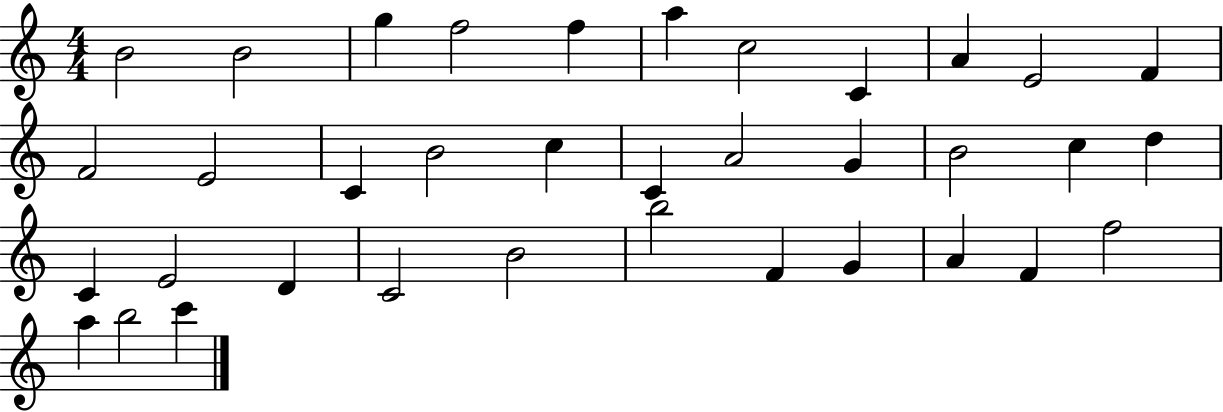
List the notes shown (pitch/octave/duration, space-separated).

B4/h B4/h G5/q F5/h F5/q A5/q C5/h C4/q A4/q E4/h F4/q F4/h E4/h C4/q B4/h C5/q C4/q A4/h G4/q B4/h C5/q D5/q C4/q E4/h D4/q C4/h B4/h B5/h F4/q G4/q A4/q F4/q F5/h A5/q B5/h C6/q